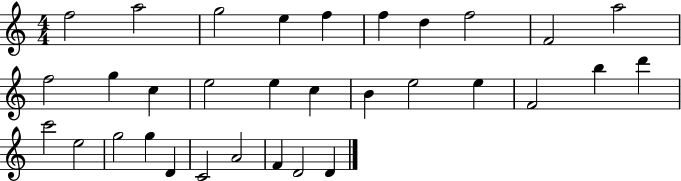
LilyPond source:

{
  \clef treble
  \numericTimeSignature
  \time 4/4
  \key c \major
  f''2 a''2 | g''2 e''4 f''4 | f''4 d''4 f''2 | f'2 a''2 | \break f''2 g''4 c''4 | e''2 e''4 c''4 | b'4 e''2 e''4 | f'2 b''4 d'''4 | \break c'''2 e''2 | g''2 g''4 d'4 | c'2 a'2 | f'4 d'2 d'4 | \break \bar "|."
}